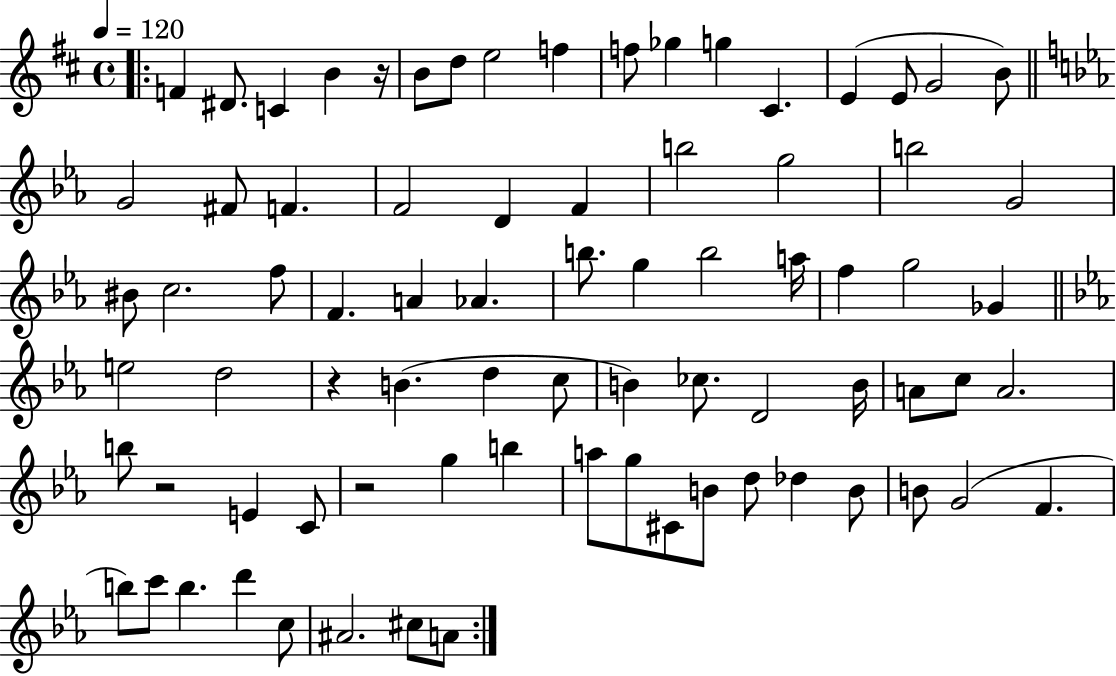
F4/q D#4/e. C4/q B4/q R/s B4/e D5/e E5/h F5/q F5/e Gb5/q G5/q C#4/q. E4/q E4/e G4/h B4/e G4/h F#4/e F4/q. F4/h D4/q F4/q B5/h G5/h B5/h G4/h B#4/e C5/h. F5/e F4/q. A4/q Ab4/q. B5/e. G5/q B5/h A5/s F5/q G5/h Gb4/q E5/h D5/h R/q B4/q. D5/q C5/e B4/q Cb5/e. D4/h B4/s A4/e C5/e A4/h. B5/e R/h E4/q C4/e R/h G5/q B5/q A5/e G5/e C#4/e B4/e D5/e Db5/q B4/e B4/e G4/h F4/q. B5/e C6/e B5/q. D6/q C5/e A#4/h. C#5/e A4/e